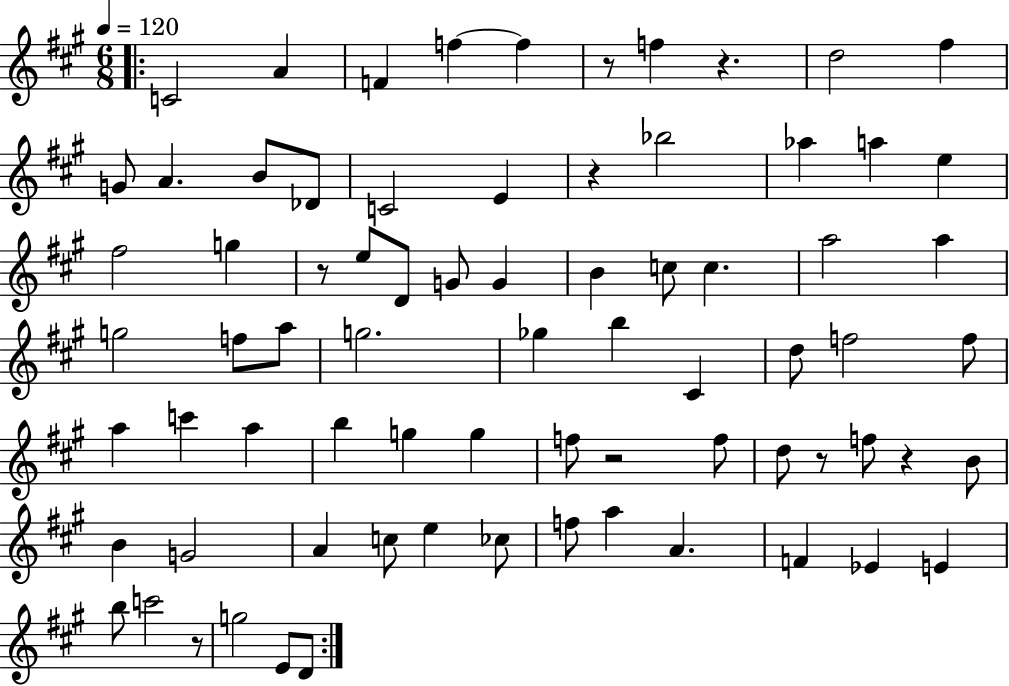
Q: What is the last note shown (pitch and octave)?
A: D4